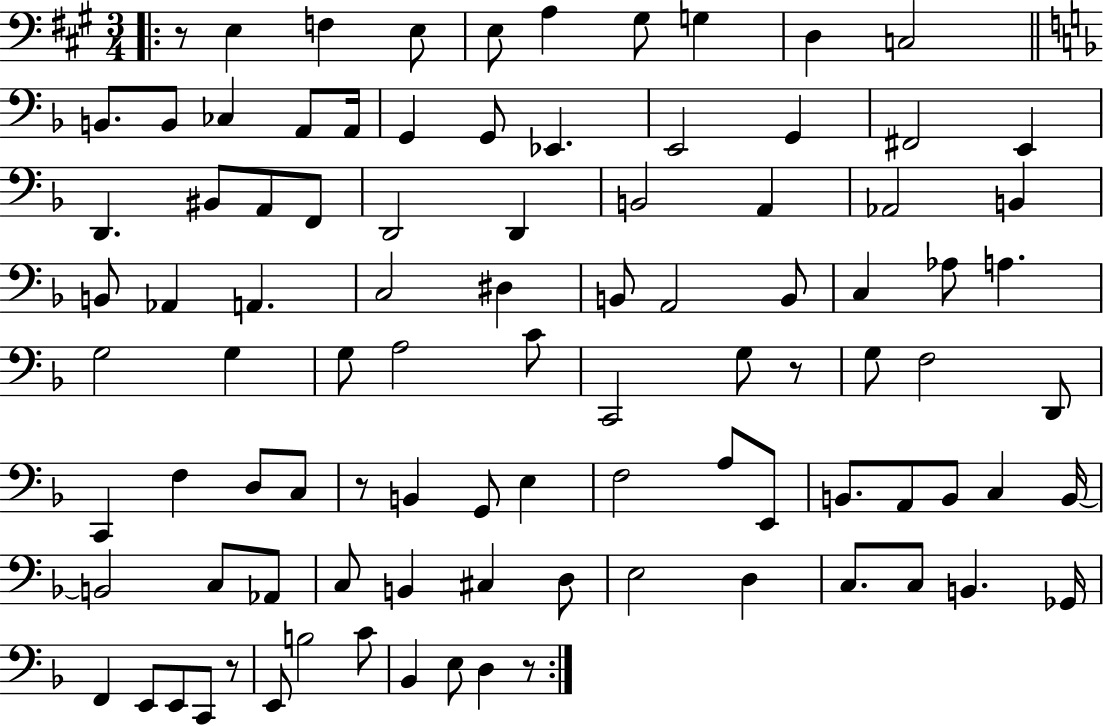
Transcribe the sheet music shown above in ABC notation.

X:1
T:
M:3/4
L:1/8
K:A clef=bass
|: z E,2 =F,2 E, | E, A,2 G, =G,2 | D,2 =C,4 ||
K:Dm clef=bass
=B,,3/2 =B,, _C,2 A,, A,,/2 | G,,2 G,, _E,,3 | E,,4 G,,2 | ^F,,4 E,,2 |
D,,3 ^B,, A,, F,, | D,,4 D,,2 | =B,,4 A,,2 | _A,,4 =B,,2 |
=B,, _A,,2 =A,,3 | C,4 ^D,2 | =B,, A,,4 =B,, | C,2 _A, =A,3 |
G,4 G,2 | G, A,4 C | C,,4 G, z | G, F,4 D,, |
C,,2 F,2 D, C, | z =B,,2 G,, E,2 | F,4 A, E,, | =B,,3/2 A,, =B,, C,2 =B,,/2- |
=B,,4 C, _A,, | C, =B,,2 ^C,2 D, | E,4 D,2 | C,3/2 C, =B,,3 _G,,/2 |
F,,2 E,, E,, C,, z | E,, =B,4 C | B,,2 E, D,2 z :|